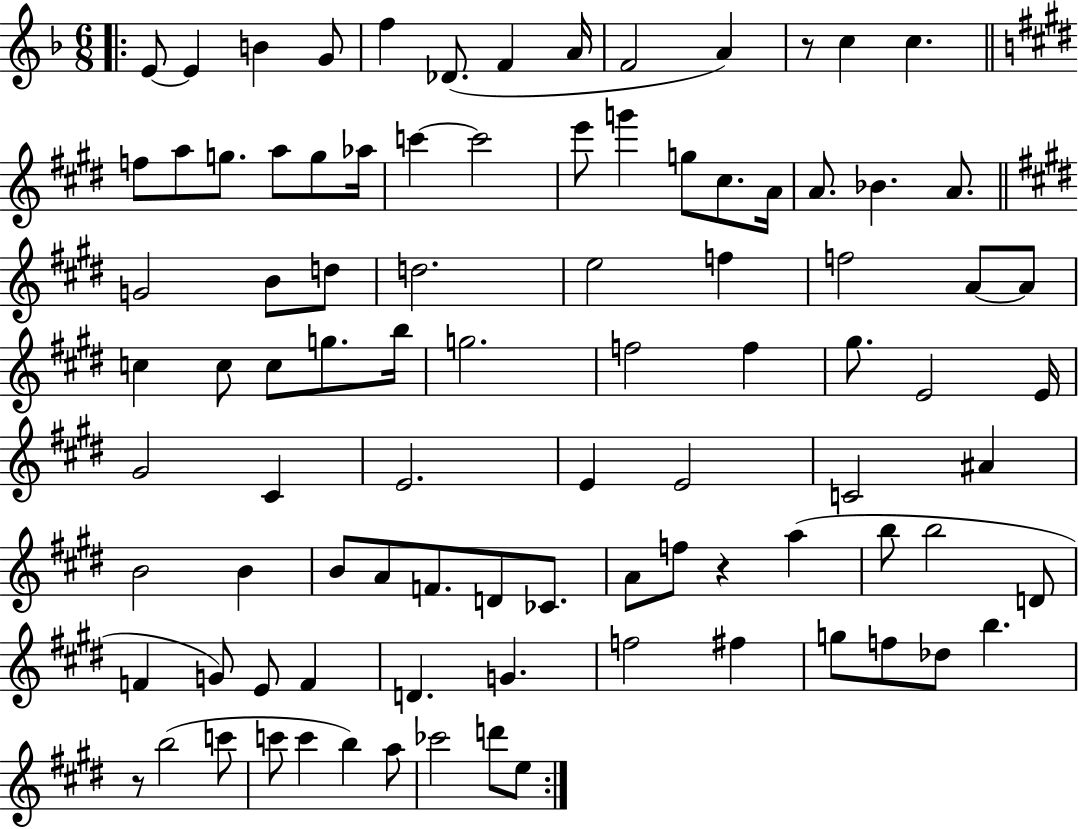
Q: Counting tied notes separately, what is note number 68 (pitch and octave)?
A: D4